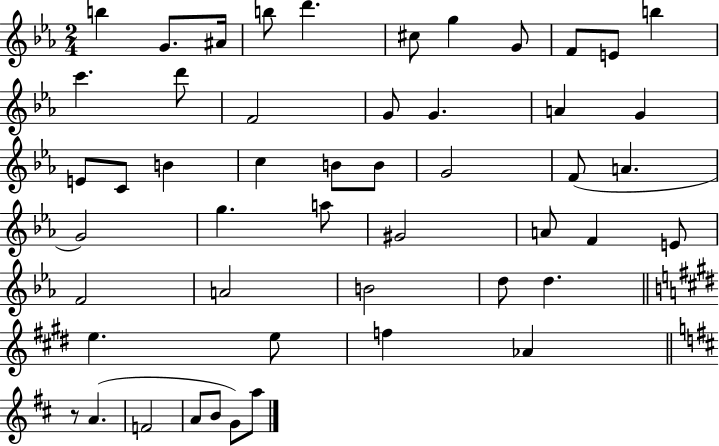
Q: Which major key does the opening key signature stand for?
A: Eb major